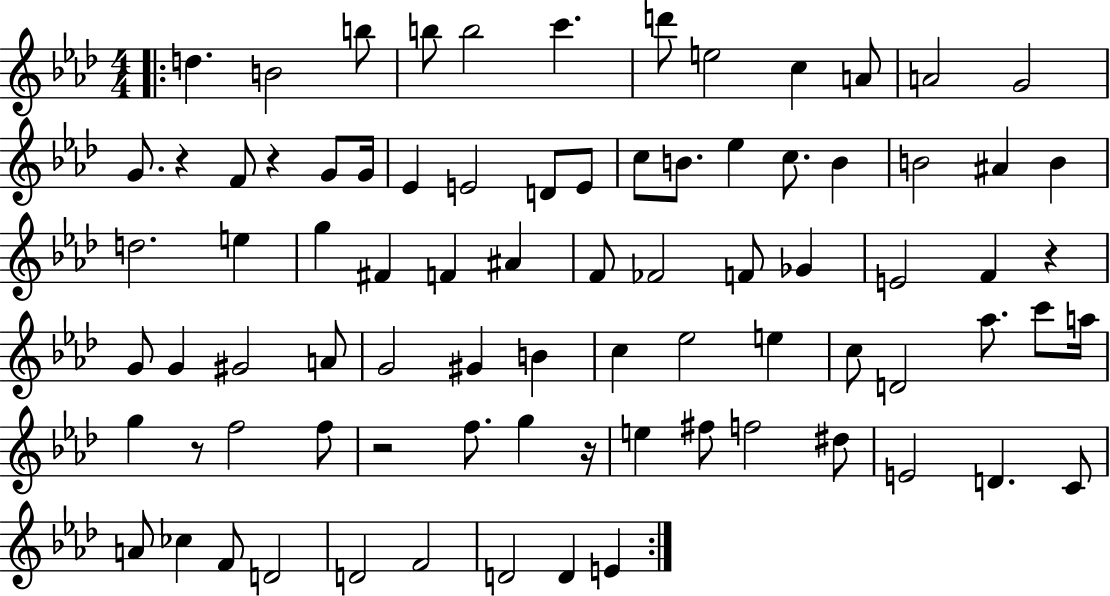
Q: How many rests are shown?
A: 6